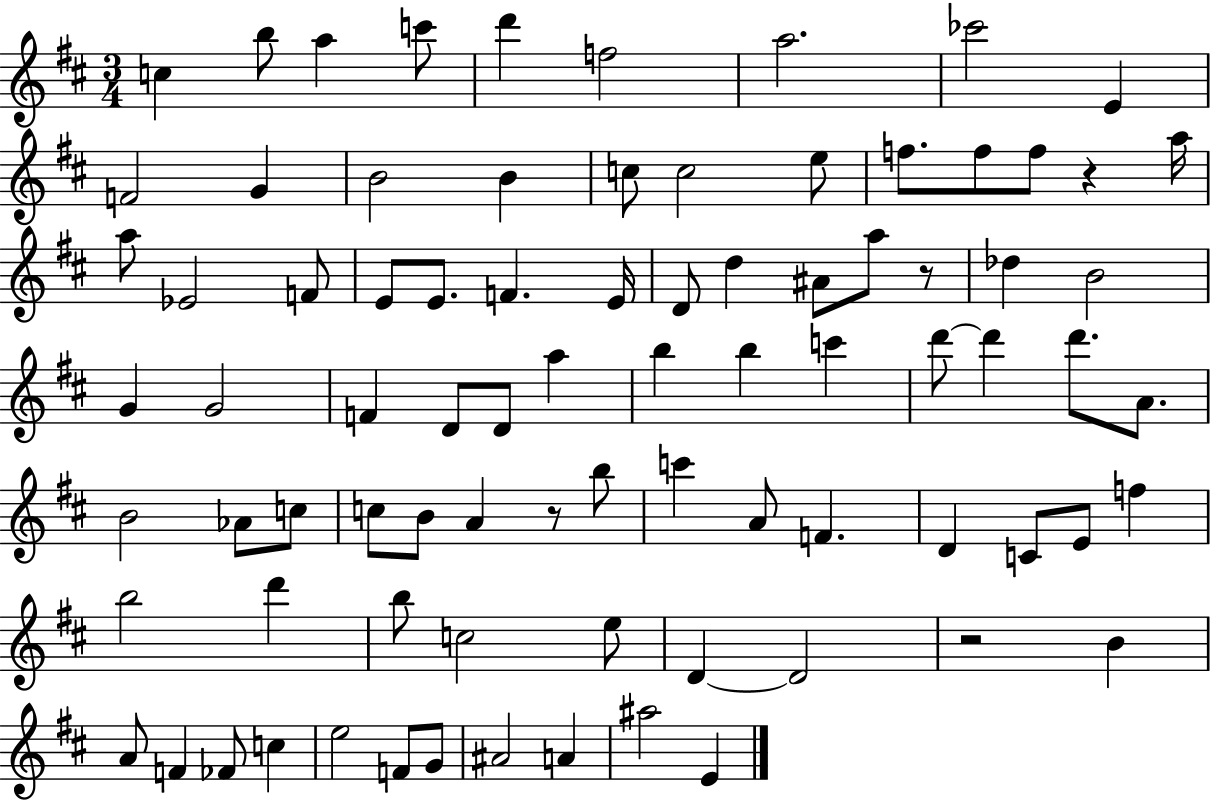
{
  \clef treble
  \numericTimeSignature
  \time 3/4
  \key d \major
  c''4 b''8 a''4 c'''8 | d'''4 f''2 | a''2. | ces'''2 e'4 | \break f'2 g'4 | b'2 b'4 | c''8 c''2 e''8 | f''8. f''8 f''8 r4 a''16 | \break a''8 ees'2 f'8 | e'8 e'8. f'4. e'16 | d'8 d''4 ais'8 a''8 r8 | des''4 b'2 | \break g'4 g'2 | f'4 d'8 d'8 a''4 | b''4 b''4 c'''4 | d'''8~ d'''4 d'''8. a'8. | \break b'2 aes'8 c''8 | c''8 b'8 a'4 r8 b''8 | c'''4 a'8 f'4. | d'4 c'8 e'8 f''4 | \break b''2 d'''4 | b''8 c''2 e''8 | d'4~ d'2 | r2 b'4 | \break a'8 f'4 fes'8 c''4 | e''2 f'8 g'8 | ais'2 a'4 | ais''2 e'4 | \break \bar "|."
}